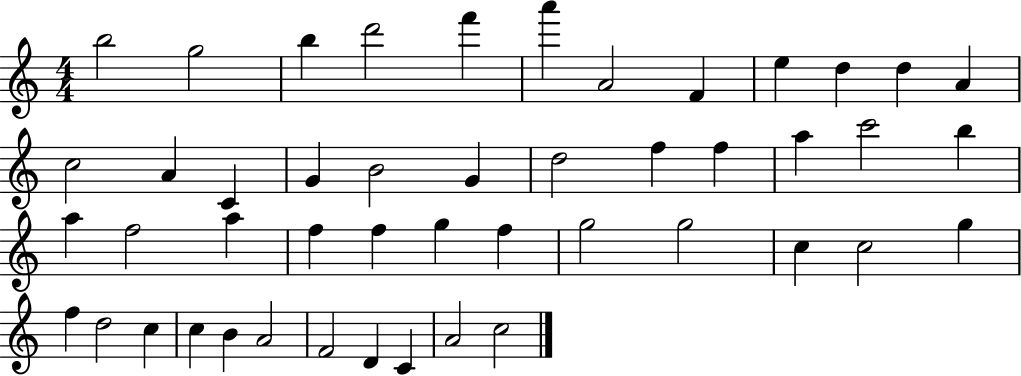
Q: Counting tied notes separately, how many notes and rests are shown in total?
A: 47